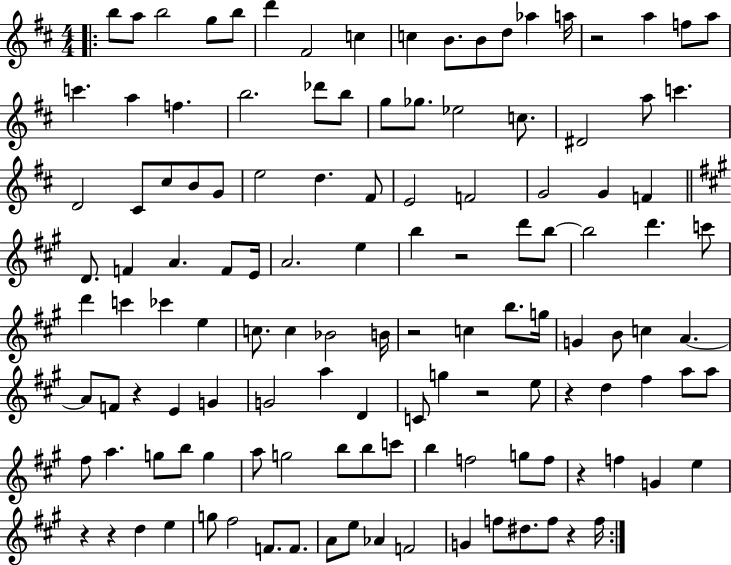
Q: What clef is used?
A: treble